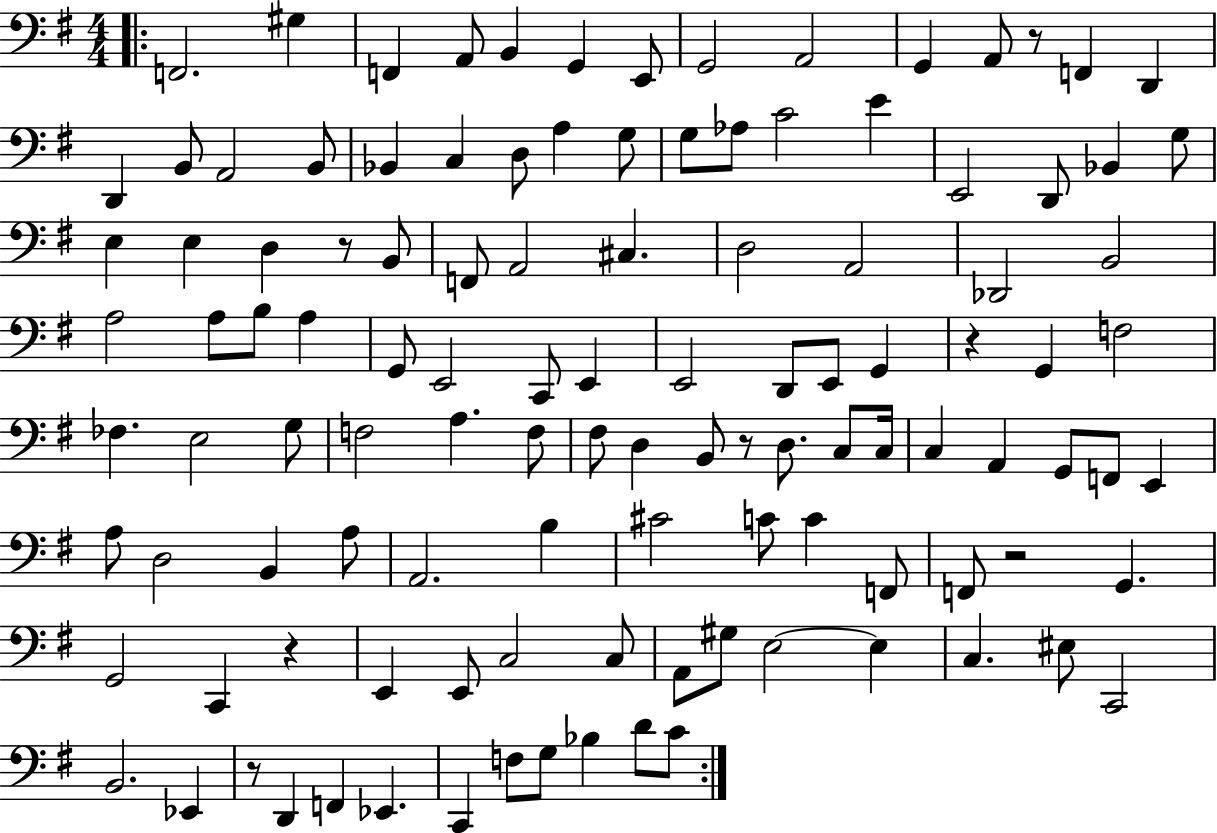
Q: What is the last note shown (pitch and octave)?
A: C4